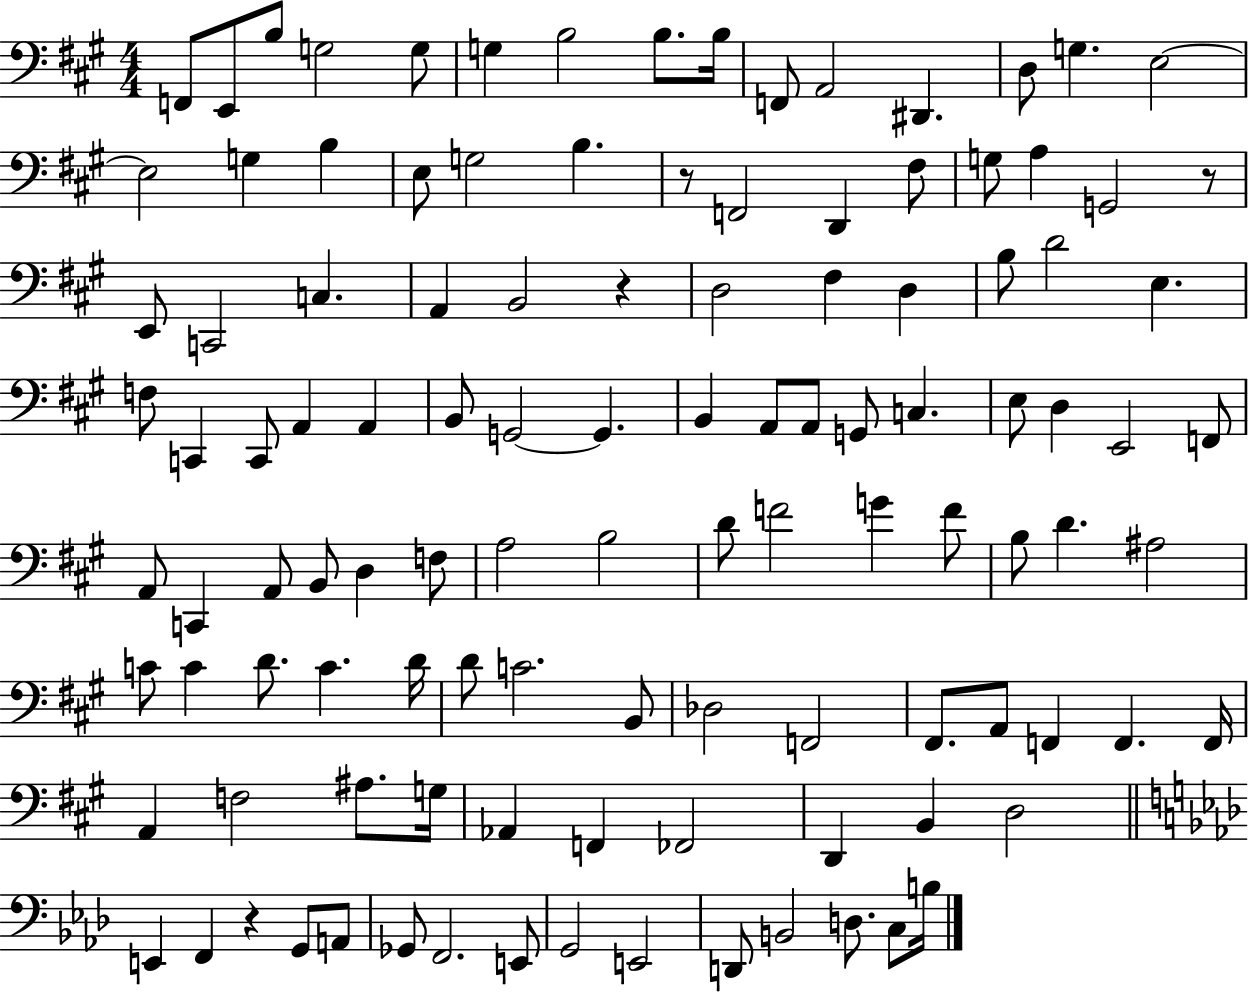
X:1
T:
M:4/4
L:1/8
K:A clef=bass
=F,, E,, B, =G,4 =G, | =G,2 B,4 B,3/2 B,/2 | =F,, A,,4 ^D,,3 | D, =G,3 E,4- |
E,4 =G,2 B,2 | E, =G,4 B,3 | z =F,,4 D,,2 ^F, | =G, A,2 =G,,4 z |
E,, =C,,4 =C,3 | A,,2 B,,4 z2 | D,4 F,2 D,2 | B, D4 E,3 |
=F, =C,,2 =C,, A,,2 A,,2 | B,, =G,,4- =G,,3 | B,,2 A,, A,, =G,, =C,3 | E, D,2 E,,4 =F,, |
A,, =C,,2 A,, B,, D,2 =F, | A,4 B,4 | D =F4 =G2 =F | B, D3 ^A,4 |
=C =C2 D3/2 =C3 D/2 | D =C6 B,, | _D,4 =F,,4 | F,,3/2 A,, =F,,2 =F,,3 =F,,/2 |
A,,2 =F,4 ^A,3/2 =G,/2 | _A,,2 =F,,2 _F,,4 | D,,2 B,,2 D,4 ||
K:Ab clef=bass
=E,,2 F,,2 z2 G,, =A,, | _G,, F,,6 =E,, | G,,4 =E,,4 | =D,, =B,,4 =D,3/2 C, =B,/2 |]